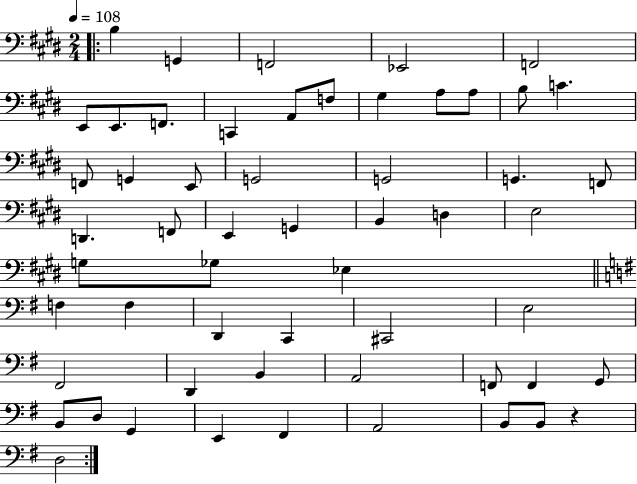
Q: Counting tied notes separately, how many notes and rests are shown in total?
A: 56